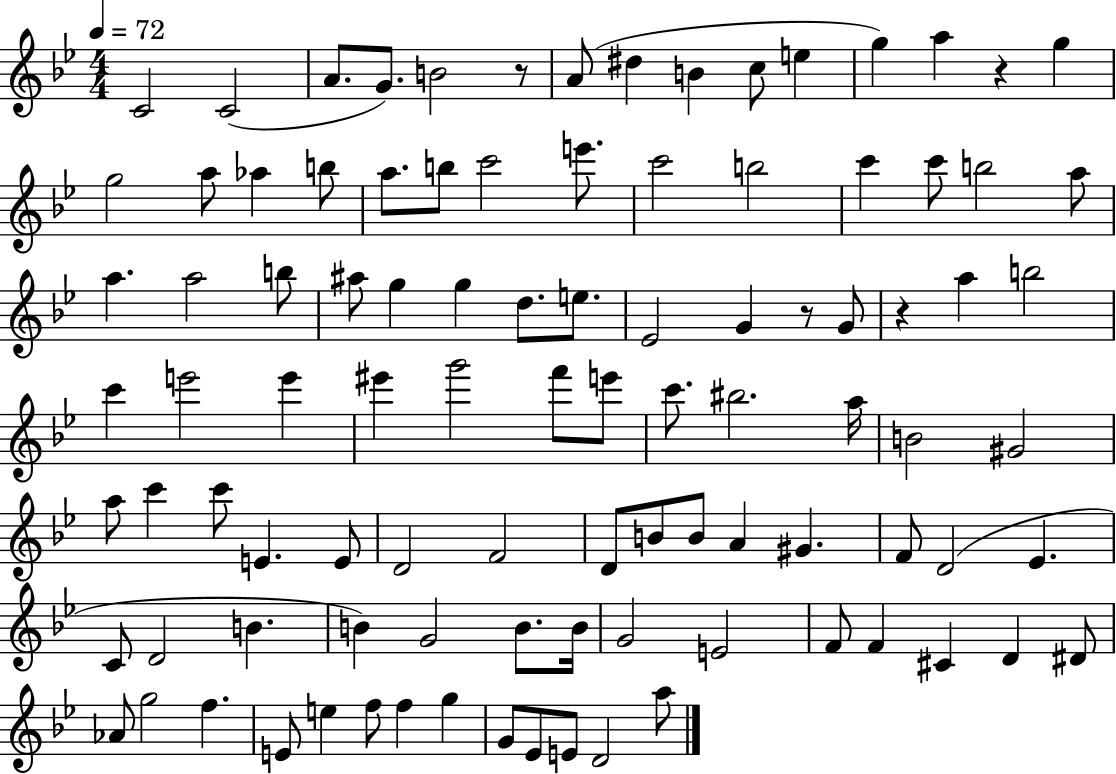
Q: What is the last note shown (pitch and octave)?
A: A5